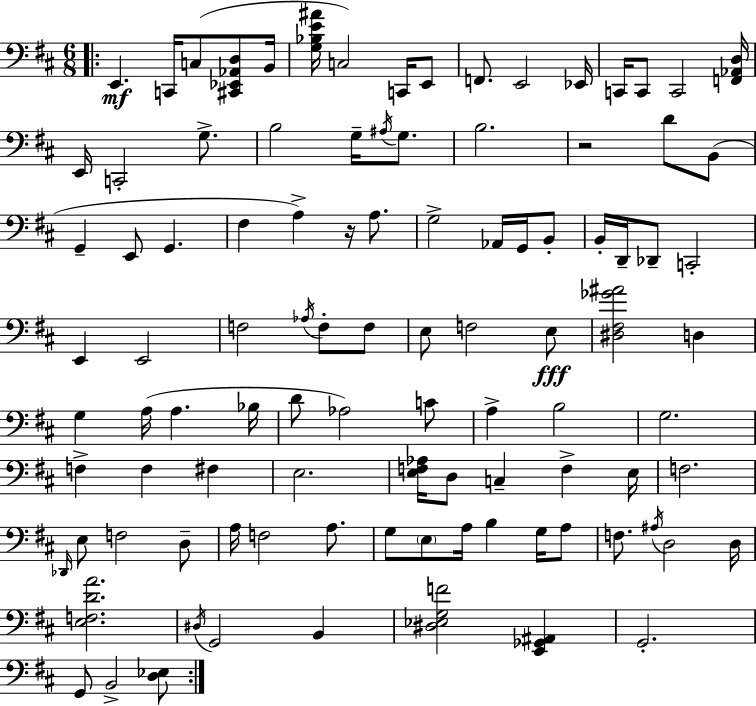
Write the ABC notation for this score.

X:1
T:
M:6/8
L:1/8
K:D clef=bass
|: !mf!E,,3 =C,,/2 (=C, [^C,,_E,,_A,,D,] B,,/2 | [G,_B,E^A]/2 =C,4) =C,,/2 E,, | =F,,3/2 E,,4 _E,,/2 | =C,,/2 =C,, =C,,4 [=F,,_A,,D,]/2 |
E,,/2 .=C,,4 !accent!G,3/2 | B,4 !tenuto!G,/2 {/^A,/2} G,3/2 | B,6 | z4 D (B,, |
!tenuto!G,,2 E,, G,,3 | F,2 !accent!A,2) z/2 A,3/2 | !accent!G,4 _A,,/2 G,,/2 .B,, | .B,,/2 !tenuto!D,,/2 !tenuto!_D,, .=C,,4 |
E,,2 E,,4 | =F,4 {/_A,/2} .=F, =F, | E, =F,4 !fff!E, | [^D,F,_G^A]4 =D,2 |
G,2 (A,/2 A,3 _B,/2 | D _A,4) =C | !accent!A,2 B,4 | G,6 |
!accent!=F,2 =F,2 ^F,2 | E,6 | [E,=F,_A,]/2 D, !tenuto!=C,2 !accent!=F,2 E,/2 | =F,6 |
{_D,,/2} E, =F,4 !tenuto!=D, | A,/2 =F,4 A,3/2 | G, E, A,/2 B,2 G,/2 A, | =F,3/2 {/^A,/2} D,4 D,/2 |
[E,=F,DA]6 | {/^D,/2} G,,4 B,,2 | [^D,_E,G,=F]4 [=E,,_G,,^A,,]2 | .G,,6 |
G,, !accent!B,,4 [D,_E,] :|